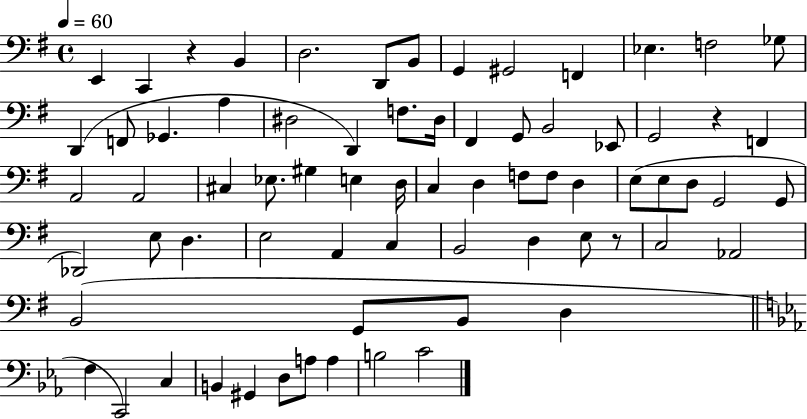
X:1
T:
M:C
L:1/8
Q:1/4=60
K:G clef=bass
E,,2 C,,2 z2 B,,2 | D,6 D,, B,, | G,,2 ^G,,4 =F,,2 | _E,3 =F,4 _G, |
(D,,2 =F,, _G,,3 A,2 | ^D,4 =D,,2) =F,3/2 ^D,/2 | F,,2 G,, B,,4 _E,, | G,,4 z2 =F,,2 |
A,,4 A,,4 | ^C,2 _E,3/2 ^G,2 =E,2 D,/2 | C,2 D,2 =F, =F, D,2 | (E, E, D, G,,4 G,, |
_D,,4) E, =D,3 | E,4 A,,2 C,2 | B,,4 D,2 E, z | C,4 _A,,4 |
(B,,4 G,, B,, D,2 ||
K:Eb clef=bass
F,2 C,,4) C,2 | =B,,2 ^G,,2 D, =A, =A,2 | =B,4 C4 |]